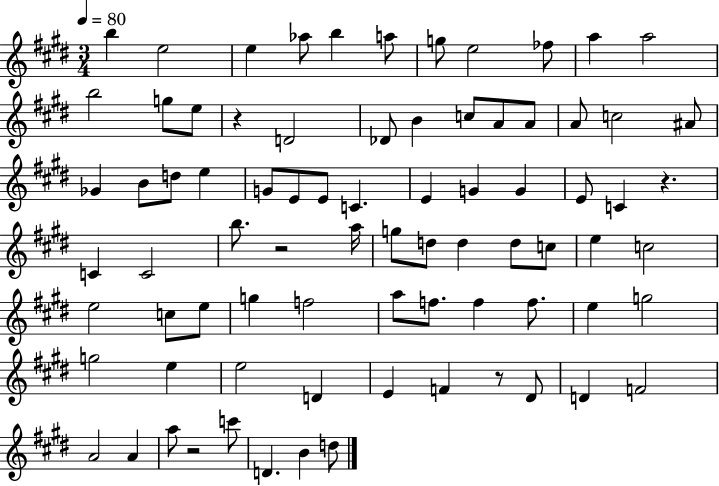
B5/q E5/h E5/q Ab5/e B5/q A5/e G5/e E5/h Fb5/e A5/q A5/h B5/h G5/e E5/e R/q D4/h Db4/e B4/q C5/e A4/e A4/e A4/e C5/h A#4/e Gb4/q B4/e D5/e E5/q G4/e E4/e E4/e C4/q. E4/q G4/q G4/q E4/e C4/q R/q. C4/q C4/h B5/e. R/h A5/s G5/e D5/e D5/q D5/e C5/e E5/q C5/h E5/h C5/e E5/e G5/q F5/h A5/e F5/e. F5/q F5/e. E5/q G5/h G5/h E5/q E5/h D4/q E4/q F4/q R/e D#4/e D4/q F4/h A4/h A4/q A5/e R/h C6/e D4/q. B4/q D5/e